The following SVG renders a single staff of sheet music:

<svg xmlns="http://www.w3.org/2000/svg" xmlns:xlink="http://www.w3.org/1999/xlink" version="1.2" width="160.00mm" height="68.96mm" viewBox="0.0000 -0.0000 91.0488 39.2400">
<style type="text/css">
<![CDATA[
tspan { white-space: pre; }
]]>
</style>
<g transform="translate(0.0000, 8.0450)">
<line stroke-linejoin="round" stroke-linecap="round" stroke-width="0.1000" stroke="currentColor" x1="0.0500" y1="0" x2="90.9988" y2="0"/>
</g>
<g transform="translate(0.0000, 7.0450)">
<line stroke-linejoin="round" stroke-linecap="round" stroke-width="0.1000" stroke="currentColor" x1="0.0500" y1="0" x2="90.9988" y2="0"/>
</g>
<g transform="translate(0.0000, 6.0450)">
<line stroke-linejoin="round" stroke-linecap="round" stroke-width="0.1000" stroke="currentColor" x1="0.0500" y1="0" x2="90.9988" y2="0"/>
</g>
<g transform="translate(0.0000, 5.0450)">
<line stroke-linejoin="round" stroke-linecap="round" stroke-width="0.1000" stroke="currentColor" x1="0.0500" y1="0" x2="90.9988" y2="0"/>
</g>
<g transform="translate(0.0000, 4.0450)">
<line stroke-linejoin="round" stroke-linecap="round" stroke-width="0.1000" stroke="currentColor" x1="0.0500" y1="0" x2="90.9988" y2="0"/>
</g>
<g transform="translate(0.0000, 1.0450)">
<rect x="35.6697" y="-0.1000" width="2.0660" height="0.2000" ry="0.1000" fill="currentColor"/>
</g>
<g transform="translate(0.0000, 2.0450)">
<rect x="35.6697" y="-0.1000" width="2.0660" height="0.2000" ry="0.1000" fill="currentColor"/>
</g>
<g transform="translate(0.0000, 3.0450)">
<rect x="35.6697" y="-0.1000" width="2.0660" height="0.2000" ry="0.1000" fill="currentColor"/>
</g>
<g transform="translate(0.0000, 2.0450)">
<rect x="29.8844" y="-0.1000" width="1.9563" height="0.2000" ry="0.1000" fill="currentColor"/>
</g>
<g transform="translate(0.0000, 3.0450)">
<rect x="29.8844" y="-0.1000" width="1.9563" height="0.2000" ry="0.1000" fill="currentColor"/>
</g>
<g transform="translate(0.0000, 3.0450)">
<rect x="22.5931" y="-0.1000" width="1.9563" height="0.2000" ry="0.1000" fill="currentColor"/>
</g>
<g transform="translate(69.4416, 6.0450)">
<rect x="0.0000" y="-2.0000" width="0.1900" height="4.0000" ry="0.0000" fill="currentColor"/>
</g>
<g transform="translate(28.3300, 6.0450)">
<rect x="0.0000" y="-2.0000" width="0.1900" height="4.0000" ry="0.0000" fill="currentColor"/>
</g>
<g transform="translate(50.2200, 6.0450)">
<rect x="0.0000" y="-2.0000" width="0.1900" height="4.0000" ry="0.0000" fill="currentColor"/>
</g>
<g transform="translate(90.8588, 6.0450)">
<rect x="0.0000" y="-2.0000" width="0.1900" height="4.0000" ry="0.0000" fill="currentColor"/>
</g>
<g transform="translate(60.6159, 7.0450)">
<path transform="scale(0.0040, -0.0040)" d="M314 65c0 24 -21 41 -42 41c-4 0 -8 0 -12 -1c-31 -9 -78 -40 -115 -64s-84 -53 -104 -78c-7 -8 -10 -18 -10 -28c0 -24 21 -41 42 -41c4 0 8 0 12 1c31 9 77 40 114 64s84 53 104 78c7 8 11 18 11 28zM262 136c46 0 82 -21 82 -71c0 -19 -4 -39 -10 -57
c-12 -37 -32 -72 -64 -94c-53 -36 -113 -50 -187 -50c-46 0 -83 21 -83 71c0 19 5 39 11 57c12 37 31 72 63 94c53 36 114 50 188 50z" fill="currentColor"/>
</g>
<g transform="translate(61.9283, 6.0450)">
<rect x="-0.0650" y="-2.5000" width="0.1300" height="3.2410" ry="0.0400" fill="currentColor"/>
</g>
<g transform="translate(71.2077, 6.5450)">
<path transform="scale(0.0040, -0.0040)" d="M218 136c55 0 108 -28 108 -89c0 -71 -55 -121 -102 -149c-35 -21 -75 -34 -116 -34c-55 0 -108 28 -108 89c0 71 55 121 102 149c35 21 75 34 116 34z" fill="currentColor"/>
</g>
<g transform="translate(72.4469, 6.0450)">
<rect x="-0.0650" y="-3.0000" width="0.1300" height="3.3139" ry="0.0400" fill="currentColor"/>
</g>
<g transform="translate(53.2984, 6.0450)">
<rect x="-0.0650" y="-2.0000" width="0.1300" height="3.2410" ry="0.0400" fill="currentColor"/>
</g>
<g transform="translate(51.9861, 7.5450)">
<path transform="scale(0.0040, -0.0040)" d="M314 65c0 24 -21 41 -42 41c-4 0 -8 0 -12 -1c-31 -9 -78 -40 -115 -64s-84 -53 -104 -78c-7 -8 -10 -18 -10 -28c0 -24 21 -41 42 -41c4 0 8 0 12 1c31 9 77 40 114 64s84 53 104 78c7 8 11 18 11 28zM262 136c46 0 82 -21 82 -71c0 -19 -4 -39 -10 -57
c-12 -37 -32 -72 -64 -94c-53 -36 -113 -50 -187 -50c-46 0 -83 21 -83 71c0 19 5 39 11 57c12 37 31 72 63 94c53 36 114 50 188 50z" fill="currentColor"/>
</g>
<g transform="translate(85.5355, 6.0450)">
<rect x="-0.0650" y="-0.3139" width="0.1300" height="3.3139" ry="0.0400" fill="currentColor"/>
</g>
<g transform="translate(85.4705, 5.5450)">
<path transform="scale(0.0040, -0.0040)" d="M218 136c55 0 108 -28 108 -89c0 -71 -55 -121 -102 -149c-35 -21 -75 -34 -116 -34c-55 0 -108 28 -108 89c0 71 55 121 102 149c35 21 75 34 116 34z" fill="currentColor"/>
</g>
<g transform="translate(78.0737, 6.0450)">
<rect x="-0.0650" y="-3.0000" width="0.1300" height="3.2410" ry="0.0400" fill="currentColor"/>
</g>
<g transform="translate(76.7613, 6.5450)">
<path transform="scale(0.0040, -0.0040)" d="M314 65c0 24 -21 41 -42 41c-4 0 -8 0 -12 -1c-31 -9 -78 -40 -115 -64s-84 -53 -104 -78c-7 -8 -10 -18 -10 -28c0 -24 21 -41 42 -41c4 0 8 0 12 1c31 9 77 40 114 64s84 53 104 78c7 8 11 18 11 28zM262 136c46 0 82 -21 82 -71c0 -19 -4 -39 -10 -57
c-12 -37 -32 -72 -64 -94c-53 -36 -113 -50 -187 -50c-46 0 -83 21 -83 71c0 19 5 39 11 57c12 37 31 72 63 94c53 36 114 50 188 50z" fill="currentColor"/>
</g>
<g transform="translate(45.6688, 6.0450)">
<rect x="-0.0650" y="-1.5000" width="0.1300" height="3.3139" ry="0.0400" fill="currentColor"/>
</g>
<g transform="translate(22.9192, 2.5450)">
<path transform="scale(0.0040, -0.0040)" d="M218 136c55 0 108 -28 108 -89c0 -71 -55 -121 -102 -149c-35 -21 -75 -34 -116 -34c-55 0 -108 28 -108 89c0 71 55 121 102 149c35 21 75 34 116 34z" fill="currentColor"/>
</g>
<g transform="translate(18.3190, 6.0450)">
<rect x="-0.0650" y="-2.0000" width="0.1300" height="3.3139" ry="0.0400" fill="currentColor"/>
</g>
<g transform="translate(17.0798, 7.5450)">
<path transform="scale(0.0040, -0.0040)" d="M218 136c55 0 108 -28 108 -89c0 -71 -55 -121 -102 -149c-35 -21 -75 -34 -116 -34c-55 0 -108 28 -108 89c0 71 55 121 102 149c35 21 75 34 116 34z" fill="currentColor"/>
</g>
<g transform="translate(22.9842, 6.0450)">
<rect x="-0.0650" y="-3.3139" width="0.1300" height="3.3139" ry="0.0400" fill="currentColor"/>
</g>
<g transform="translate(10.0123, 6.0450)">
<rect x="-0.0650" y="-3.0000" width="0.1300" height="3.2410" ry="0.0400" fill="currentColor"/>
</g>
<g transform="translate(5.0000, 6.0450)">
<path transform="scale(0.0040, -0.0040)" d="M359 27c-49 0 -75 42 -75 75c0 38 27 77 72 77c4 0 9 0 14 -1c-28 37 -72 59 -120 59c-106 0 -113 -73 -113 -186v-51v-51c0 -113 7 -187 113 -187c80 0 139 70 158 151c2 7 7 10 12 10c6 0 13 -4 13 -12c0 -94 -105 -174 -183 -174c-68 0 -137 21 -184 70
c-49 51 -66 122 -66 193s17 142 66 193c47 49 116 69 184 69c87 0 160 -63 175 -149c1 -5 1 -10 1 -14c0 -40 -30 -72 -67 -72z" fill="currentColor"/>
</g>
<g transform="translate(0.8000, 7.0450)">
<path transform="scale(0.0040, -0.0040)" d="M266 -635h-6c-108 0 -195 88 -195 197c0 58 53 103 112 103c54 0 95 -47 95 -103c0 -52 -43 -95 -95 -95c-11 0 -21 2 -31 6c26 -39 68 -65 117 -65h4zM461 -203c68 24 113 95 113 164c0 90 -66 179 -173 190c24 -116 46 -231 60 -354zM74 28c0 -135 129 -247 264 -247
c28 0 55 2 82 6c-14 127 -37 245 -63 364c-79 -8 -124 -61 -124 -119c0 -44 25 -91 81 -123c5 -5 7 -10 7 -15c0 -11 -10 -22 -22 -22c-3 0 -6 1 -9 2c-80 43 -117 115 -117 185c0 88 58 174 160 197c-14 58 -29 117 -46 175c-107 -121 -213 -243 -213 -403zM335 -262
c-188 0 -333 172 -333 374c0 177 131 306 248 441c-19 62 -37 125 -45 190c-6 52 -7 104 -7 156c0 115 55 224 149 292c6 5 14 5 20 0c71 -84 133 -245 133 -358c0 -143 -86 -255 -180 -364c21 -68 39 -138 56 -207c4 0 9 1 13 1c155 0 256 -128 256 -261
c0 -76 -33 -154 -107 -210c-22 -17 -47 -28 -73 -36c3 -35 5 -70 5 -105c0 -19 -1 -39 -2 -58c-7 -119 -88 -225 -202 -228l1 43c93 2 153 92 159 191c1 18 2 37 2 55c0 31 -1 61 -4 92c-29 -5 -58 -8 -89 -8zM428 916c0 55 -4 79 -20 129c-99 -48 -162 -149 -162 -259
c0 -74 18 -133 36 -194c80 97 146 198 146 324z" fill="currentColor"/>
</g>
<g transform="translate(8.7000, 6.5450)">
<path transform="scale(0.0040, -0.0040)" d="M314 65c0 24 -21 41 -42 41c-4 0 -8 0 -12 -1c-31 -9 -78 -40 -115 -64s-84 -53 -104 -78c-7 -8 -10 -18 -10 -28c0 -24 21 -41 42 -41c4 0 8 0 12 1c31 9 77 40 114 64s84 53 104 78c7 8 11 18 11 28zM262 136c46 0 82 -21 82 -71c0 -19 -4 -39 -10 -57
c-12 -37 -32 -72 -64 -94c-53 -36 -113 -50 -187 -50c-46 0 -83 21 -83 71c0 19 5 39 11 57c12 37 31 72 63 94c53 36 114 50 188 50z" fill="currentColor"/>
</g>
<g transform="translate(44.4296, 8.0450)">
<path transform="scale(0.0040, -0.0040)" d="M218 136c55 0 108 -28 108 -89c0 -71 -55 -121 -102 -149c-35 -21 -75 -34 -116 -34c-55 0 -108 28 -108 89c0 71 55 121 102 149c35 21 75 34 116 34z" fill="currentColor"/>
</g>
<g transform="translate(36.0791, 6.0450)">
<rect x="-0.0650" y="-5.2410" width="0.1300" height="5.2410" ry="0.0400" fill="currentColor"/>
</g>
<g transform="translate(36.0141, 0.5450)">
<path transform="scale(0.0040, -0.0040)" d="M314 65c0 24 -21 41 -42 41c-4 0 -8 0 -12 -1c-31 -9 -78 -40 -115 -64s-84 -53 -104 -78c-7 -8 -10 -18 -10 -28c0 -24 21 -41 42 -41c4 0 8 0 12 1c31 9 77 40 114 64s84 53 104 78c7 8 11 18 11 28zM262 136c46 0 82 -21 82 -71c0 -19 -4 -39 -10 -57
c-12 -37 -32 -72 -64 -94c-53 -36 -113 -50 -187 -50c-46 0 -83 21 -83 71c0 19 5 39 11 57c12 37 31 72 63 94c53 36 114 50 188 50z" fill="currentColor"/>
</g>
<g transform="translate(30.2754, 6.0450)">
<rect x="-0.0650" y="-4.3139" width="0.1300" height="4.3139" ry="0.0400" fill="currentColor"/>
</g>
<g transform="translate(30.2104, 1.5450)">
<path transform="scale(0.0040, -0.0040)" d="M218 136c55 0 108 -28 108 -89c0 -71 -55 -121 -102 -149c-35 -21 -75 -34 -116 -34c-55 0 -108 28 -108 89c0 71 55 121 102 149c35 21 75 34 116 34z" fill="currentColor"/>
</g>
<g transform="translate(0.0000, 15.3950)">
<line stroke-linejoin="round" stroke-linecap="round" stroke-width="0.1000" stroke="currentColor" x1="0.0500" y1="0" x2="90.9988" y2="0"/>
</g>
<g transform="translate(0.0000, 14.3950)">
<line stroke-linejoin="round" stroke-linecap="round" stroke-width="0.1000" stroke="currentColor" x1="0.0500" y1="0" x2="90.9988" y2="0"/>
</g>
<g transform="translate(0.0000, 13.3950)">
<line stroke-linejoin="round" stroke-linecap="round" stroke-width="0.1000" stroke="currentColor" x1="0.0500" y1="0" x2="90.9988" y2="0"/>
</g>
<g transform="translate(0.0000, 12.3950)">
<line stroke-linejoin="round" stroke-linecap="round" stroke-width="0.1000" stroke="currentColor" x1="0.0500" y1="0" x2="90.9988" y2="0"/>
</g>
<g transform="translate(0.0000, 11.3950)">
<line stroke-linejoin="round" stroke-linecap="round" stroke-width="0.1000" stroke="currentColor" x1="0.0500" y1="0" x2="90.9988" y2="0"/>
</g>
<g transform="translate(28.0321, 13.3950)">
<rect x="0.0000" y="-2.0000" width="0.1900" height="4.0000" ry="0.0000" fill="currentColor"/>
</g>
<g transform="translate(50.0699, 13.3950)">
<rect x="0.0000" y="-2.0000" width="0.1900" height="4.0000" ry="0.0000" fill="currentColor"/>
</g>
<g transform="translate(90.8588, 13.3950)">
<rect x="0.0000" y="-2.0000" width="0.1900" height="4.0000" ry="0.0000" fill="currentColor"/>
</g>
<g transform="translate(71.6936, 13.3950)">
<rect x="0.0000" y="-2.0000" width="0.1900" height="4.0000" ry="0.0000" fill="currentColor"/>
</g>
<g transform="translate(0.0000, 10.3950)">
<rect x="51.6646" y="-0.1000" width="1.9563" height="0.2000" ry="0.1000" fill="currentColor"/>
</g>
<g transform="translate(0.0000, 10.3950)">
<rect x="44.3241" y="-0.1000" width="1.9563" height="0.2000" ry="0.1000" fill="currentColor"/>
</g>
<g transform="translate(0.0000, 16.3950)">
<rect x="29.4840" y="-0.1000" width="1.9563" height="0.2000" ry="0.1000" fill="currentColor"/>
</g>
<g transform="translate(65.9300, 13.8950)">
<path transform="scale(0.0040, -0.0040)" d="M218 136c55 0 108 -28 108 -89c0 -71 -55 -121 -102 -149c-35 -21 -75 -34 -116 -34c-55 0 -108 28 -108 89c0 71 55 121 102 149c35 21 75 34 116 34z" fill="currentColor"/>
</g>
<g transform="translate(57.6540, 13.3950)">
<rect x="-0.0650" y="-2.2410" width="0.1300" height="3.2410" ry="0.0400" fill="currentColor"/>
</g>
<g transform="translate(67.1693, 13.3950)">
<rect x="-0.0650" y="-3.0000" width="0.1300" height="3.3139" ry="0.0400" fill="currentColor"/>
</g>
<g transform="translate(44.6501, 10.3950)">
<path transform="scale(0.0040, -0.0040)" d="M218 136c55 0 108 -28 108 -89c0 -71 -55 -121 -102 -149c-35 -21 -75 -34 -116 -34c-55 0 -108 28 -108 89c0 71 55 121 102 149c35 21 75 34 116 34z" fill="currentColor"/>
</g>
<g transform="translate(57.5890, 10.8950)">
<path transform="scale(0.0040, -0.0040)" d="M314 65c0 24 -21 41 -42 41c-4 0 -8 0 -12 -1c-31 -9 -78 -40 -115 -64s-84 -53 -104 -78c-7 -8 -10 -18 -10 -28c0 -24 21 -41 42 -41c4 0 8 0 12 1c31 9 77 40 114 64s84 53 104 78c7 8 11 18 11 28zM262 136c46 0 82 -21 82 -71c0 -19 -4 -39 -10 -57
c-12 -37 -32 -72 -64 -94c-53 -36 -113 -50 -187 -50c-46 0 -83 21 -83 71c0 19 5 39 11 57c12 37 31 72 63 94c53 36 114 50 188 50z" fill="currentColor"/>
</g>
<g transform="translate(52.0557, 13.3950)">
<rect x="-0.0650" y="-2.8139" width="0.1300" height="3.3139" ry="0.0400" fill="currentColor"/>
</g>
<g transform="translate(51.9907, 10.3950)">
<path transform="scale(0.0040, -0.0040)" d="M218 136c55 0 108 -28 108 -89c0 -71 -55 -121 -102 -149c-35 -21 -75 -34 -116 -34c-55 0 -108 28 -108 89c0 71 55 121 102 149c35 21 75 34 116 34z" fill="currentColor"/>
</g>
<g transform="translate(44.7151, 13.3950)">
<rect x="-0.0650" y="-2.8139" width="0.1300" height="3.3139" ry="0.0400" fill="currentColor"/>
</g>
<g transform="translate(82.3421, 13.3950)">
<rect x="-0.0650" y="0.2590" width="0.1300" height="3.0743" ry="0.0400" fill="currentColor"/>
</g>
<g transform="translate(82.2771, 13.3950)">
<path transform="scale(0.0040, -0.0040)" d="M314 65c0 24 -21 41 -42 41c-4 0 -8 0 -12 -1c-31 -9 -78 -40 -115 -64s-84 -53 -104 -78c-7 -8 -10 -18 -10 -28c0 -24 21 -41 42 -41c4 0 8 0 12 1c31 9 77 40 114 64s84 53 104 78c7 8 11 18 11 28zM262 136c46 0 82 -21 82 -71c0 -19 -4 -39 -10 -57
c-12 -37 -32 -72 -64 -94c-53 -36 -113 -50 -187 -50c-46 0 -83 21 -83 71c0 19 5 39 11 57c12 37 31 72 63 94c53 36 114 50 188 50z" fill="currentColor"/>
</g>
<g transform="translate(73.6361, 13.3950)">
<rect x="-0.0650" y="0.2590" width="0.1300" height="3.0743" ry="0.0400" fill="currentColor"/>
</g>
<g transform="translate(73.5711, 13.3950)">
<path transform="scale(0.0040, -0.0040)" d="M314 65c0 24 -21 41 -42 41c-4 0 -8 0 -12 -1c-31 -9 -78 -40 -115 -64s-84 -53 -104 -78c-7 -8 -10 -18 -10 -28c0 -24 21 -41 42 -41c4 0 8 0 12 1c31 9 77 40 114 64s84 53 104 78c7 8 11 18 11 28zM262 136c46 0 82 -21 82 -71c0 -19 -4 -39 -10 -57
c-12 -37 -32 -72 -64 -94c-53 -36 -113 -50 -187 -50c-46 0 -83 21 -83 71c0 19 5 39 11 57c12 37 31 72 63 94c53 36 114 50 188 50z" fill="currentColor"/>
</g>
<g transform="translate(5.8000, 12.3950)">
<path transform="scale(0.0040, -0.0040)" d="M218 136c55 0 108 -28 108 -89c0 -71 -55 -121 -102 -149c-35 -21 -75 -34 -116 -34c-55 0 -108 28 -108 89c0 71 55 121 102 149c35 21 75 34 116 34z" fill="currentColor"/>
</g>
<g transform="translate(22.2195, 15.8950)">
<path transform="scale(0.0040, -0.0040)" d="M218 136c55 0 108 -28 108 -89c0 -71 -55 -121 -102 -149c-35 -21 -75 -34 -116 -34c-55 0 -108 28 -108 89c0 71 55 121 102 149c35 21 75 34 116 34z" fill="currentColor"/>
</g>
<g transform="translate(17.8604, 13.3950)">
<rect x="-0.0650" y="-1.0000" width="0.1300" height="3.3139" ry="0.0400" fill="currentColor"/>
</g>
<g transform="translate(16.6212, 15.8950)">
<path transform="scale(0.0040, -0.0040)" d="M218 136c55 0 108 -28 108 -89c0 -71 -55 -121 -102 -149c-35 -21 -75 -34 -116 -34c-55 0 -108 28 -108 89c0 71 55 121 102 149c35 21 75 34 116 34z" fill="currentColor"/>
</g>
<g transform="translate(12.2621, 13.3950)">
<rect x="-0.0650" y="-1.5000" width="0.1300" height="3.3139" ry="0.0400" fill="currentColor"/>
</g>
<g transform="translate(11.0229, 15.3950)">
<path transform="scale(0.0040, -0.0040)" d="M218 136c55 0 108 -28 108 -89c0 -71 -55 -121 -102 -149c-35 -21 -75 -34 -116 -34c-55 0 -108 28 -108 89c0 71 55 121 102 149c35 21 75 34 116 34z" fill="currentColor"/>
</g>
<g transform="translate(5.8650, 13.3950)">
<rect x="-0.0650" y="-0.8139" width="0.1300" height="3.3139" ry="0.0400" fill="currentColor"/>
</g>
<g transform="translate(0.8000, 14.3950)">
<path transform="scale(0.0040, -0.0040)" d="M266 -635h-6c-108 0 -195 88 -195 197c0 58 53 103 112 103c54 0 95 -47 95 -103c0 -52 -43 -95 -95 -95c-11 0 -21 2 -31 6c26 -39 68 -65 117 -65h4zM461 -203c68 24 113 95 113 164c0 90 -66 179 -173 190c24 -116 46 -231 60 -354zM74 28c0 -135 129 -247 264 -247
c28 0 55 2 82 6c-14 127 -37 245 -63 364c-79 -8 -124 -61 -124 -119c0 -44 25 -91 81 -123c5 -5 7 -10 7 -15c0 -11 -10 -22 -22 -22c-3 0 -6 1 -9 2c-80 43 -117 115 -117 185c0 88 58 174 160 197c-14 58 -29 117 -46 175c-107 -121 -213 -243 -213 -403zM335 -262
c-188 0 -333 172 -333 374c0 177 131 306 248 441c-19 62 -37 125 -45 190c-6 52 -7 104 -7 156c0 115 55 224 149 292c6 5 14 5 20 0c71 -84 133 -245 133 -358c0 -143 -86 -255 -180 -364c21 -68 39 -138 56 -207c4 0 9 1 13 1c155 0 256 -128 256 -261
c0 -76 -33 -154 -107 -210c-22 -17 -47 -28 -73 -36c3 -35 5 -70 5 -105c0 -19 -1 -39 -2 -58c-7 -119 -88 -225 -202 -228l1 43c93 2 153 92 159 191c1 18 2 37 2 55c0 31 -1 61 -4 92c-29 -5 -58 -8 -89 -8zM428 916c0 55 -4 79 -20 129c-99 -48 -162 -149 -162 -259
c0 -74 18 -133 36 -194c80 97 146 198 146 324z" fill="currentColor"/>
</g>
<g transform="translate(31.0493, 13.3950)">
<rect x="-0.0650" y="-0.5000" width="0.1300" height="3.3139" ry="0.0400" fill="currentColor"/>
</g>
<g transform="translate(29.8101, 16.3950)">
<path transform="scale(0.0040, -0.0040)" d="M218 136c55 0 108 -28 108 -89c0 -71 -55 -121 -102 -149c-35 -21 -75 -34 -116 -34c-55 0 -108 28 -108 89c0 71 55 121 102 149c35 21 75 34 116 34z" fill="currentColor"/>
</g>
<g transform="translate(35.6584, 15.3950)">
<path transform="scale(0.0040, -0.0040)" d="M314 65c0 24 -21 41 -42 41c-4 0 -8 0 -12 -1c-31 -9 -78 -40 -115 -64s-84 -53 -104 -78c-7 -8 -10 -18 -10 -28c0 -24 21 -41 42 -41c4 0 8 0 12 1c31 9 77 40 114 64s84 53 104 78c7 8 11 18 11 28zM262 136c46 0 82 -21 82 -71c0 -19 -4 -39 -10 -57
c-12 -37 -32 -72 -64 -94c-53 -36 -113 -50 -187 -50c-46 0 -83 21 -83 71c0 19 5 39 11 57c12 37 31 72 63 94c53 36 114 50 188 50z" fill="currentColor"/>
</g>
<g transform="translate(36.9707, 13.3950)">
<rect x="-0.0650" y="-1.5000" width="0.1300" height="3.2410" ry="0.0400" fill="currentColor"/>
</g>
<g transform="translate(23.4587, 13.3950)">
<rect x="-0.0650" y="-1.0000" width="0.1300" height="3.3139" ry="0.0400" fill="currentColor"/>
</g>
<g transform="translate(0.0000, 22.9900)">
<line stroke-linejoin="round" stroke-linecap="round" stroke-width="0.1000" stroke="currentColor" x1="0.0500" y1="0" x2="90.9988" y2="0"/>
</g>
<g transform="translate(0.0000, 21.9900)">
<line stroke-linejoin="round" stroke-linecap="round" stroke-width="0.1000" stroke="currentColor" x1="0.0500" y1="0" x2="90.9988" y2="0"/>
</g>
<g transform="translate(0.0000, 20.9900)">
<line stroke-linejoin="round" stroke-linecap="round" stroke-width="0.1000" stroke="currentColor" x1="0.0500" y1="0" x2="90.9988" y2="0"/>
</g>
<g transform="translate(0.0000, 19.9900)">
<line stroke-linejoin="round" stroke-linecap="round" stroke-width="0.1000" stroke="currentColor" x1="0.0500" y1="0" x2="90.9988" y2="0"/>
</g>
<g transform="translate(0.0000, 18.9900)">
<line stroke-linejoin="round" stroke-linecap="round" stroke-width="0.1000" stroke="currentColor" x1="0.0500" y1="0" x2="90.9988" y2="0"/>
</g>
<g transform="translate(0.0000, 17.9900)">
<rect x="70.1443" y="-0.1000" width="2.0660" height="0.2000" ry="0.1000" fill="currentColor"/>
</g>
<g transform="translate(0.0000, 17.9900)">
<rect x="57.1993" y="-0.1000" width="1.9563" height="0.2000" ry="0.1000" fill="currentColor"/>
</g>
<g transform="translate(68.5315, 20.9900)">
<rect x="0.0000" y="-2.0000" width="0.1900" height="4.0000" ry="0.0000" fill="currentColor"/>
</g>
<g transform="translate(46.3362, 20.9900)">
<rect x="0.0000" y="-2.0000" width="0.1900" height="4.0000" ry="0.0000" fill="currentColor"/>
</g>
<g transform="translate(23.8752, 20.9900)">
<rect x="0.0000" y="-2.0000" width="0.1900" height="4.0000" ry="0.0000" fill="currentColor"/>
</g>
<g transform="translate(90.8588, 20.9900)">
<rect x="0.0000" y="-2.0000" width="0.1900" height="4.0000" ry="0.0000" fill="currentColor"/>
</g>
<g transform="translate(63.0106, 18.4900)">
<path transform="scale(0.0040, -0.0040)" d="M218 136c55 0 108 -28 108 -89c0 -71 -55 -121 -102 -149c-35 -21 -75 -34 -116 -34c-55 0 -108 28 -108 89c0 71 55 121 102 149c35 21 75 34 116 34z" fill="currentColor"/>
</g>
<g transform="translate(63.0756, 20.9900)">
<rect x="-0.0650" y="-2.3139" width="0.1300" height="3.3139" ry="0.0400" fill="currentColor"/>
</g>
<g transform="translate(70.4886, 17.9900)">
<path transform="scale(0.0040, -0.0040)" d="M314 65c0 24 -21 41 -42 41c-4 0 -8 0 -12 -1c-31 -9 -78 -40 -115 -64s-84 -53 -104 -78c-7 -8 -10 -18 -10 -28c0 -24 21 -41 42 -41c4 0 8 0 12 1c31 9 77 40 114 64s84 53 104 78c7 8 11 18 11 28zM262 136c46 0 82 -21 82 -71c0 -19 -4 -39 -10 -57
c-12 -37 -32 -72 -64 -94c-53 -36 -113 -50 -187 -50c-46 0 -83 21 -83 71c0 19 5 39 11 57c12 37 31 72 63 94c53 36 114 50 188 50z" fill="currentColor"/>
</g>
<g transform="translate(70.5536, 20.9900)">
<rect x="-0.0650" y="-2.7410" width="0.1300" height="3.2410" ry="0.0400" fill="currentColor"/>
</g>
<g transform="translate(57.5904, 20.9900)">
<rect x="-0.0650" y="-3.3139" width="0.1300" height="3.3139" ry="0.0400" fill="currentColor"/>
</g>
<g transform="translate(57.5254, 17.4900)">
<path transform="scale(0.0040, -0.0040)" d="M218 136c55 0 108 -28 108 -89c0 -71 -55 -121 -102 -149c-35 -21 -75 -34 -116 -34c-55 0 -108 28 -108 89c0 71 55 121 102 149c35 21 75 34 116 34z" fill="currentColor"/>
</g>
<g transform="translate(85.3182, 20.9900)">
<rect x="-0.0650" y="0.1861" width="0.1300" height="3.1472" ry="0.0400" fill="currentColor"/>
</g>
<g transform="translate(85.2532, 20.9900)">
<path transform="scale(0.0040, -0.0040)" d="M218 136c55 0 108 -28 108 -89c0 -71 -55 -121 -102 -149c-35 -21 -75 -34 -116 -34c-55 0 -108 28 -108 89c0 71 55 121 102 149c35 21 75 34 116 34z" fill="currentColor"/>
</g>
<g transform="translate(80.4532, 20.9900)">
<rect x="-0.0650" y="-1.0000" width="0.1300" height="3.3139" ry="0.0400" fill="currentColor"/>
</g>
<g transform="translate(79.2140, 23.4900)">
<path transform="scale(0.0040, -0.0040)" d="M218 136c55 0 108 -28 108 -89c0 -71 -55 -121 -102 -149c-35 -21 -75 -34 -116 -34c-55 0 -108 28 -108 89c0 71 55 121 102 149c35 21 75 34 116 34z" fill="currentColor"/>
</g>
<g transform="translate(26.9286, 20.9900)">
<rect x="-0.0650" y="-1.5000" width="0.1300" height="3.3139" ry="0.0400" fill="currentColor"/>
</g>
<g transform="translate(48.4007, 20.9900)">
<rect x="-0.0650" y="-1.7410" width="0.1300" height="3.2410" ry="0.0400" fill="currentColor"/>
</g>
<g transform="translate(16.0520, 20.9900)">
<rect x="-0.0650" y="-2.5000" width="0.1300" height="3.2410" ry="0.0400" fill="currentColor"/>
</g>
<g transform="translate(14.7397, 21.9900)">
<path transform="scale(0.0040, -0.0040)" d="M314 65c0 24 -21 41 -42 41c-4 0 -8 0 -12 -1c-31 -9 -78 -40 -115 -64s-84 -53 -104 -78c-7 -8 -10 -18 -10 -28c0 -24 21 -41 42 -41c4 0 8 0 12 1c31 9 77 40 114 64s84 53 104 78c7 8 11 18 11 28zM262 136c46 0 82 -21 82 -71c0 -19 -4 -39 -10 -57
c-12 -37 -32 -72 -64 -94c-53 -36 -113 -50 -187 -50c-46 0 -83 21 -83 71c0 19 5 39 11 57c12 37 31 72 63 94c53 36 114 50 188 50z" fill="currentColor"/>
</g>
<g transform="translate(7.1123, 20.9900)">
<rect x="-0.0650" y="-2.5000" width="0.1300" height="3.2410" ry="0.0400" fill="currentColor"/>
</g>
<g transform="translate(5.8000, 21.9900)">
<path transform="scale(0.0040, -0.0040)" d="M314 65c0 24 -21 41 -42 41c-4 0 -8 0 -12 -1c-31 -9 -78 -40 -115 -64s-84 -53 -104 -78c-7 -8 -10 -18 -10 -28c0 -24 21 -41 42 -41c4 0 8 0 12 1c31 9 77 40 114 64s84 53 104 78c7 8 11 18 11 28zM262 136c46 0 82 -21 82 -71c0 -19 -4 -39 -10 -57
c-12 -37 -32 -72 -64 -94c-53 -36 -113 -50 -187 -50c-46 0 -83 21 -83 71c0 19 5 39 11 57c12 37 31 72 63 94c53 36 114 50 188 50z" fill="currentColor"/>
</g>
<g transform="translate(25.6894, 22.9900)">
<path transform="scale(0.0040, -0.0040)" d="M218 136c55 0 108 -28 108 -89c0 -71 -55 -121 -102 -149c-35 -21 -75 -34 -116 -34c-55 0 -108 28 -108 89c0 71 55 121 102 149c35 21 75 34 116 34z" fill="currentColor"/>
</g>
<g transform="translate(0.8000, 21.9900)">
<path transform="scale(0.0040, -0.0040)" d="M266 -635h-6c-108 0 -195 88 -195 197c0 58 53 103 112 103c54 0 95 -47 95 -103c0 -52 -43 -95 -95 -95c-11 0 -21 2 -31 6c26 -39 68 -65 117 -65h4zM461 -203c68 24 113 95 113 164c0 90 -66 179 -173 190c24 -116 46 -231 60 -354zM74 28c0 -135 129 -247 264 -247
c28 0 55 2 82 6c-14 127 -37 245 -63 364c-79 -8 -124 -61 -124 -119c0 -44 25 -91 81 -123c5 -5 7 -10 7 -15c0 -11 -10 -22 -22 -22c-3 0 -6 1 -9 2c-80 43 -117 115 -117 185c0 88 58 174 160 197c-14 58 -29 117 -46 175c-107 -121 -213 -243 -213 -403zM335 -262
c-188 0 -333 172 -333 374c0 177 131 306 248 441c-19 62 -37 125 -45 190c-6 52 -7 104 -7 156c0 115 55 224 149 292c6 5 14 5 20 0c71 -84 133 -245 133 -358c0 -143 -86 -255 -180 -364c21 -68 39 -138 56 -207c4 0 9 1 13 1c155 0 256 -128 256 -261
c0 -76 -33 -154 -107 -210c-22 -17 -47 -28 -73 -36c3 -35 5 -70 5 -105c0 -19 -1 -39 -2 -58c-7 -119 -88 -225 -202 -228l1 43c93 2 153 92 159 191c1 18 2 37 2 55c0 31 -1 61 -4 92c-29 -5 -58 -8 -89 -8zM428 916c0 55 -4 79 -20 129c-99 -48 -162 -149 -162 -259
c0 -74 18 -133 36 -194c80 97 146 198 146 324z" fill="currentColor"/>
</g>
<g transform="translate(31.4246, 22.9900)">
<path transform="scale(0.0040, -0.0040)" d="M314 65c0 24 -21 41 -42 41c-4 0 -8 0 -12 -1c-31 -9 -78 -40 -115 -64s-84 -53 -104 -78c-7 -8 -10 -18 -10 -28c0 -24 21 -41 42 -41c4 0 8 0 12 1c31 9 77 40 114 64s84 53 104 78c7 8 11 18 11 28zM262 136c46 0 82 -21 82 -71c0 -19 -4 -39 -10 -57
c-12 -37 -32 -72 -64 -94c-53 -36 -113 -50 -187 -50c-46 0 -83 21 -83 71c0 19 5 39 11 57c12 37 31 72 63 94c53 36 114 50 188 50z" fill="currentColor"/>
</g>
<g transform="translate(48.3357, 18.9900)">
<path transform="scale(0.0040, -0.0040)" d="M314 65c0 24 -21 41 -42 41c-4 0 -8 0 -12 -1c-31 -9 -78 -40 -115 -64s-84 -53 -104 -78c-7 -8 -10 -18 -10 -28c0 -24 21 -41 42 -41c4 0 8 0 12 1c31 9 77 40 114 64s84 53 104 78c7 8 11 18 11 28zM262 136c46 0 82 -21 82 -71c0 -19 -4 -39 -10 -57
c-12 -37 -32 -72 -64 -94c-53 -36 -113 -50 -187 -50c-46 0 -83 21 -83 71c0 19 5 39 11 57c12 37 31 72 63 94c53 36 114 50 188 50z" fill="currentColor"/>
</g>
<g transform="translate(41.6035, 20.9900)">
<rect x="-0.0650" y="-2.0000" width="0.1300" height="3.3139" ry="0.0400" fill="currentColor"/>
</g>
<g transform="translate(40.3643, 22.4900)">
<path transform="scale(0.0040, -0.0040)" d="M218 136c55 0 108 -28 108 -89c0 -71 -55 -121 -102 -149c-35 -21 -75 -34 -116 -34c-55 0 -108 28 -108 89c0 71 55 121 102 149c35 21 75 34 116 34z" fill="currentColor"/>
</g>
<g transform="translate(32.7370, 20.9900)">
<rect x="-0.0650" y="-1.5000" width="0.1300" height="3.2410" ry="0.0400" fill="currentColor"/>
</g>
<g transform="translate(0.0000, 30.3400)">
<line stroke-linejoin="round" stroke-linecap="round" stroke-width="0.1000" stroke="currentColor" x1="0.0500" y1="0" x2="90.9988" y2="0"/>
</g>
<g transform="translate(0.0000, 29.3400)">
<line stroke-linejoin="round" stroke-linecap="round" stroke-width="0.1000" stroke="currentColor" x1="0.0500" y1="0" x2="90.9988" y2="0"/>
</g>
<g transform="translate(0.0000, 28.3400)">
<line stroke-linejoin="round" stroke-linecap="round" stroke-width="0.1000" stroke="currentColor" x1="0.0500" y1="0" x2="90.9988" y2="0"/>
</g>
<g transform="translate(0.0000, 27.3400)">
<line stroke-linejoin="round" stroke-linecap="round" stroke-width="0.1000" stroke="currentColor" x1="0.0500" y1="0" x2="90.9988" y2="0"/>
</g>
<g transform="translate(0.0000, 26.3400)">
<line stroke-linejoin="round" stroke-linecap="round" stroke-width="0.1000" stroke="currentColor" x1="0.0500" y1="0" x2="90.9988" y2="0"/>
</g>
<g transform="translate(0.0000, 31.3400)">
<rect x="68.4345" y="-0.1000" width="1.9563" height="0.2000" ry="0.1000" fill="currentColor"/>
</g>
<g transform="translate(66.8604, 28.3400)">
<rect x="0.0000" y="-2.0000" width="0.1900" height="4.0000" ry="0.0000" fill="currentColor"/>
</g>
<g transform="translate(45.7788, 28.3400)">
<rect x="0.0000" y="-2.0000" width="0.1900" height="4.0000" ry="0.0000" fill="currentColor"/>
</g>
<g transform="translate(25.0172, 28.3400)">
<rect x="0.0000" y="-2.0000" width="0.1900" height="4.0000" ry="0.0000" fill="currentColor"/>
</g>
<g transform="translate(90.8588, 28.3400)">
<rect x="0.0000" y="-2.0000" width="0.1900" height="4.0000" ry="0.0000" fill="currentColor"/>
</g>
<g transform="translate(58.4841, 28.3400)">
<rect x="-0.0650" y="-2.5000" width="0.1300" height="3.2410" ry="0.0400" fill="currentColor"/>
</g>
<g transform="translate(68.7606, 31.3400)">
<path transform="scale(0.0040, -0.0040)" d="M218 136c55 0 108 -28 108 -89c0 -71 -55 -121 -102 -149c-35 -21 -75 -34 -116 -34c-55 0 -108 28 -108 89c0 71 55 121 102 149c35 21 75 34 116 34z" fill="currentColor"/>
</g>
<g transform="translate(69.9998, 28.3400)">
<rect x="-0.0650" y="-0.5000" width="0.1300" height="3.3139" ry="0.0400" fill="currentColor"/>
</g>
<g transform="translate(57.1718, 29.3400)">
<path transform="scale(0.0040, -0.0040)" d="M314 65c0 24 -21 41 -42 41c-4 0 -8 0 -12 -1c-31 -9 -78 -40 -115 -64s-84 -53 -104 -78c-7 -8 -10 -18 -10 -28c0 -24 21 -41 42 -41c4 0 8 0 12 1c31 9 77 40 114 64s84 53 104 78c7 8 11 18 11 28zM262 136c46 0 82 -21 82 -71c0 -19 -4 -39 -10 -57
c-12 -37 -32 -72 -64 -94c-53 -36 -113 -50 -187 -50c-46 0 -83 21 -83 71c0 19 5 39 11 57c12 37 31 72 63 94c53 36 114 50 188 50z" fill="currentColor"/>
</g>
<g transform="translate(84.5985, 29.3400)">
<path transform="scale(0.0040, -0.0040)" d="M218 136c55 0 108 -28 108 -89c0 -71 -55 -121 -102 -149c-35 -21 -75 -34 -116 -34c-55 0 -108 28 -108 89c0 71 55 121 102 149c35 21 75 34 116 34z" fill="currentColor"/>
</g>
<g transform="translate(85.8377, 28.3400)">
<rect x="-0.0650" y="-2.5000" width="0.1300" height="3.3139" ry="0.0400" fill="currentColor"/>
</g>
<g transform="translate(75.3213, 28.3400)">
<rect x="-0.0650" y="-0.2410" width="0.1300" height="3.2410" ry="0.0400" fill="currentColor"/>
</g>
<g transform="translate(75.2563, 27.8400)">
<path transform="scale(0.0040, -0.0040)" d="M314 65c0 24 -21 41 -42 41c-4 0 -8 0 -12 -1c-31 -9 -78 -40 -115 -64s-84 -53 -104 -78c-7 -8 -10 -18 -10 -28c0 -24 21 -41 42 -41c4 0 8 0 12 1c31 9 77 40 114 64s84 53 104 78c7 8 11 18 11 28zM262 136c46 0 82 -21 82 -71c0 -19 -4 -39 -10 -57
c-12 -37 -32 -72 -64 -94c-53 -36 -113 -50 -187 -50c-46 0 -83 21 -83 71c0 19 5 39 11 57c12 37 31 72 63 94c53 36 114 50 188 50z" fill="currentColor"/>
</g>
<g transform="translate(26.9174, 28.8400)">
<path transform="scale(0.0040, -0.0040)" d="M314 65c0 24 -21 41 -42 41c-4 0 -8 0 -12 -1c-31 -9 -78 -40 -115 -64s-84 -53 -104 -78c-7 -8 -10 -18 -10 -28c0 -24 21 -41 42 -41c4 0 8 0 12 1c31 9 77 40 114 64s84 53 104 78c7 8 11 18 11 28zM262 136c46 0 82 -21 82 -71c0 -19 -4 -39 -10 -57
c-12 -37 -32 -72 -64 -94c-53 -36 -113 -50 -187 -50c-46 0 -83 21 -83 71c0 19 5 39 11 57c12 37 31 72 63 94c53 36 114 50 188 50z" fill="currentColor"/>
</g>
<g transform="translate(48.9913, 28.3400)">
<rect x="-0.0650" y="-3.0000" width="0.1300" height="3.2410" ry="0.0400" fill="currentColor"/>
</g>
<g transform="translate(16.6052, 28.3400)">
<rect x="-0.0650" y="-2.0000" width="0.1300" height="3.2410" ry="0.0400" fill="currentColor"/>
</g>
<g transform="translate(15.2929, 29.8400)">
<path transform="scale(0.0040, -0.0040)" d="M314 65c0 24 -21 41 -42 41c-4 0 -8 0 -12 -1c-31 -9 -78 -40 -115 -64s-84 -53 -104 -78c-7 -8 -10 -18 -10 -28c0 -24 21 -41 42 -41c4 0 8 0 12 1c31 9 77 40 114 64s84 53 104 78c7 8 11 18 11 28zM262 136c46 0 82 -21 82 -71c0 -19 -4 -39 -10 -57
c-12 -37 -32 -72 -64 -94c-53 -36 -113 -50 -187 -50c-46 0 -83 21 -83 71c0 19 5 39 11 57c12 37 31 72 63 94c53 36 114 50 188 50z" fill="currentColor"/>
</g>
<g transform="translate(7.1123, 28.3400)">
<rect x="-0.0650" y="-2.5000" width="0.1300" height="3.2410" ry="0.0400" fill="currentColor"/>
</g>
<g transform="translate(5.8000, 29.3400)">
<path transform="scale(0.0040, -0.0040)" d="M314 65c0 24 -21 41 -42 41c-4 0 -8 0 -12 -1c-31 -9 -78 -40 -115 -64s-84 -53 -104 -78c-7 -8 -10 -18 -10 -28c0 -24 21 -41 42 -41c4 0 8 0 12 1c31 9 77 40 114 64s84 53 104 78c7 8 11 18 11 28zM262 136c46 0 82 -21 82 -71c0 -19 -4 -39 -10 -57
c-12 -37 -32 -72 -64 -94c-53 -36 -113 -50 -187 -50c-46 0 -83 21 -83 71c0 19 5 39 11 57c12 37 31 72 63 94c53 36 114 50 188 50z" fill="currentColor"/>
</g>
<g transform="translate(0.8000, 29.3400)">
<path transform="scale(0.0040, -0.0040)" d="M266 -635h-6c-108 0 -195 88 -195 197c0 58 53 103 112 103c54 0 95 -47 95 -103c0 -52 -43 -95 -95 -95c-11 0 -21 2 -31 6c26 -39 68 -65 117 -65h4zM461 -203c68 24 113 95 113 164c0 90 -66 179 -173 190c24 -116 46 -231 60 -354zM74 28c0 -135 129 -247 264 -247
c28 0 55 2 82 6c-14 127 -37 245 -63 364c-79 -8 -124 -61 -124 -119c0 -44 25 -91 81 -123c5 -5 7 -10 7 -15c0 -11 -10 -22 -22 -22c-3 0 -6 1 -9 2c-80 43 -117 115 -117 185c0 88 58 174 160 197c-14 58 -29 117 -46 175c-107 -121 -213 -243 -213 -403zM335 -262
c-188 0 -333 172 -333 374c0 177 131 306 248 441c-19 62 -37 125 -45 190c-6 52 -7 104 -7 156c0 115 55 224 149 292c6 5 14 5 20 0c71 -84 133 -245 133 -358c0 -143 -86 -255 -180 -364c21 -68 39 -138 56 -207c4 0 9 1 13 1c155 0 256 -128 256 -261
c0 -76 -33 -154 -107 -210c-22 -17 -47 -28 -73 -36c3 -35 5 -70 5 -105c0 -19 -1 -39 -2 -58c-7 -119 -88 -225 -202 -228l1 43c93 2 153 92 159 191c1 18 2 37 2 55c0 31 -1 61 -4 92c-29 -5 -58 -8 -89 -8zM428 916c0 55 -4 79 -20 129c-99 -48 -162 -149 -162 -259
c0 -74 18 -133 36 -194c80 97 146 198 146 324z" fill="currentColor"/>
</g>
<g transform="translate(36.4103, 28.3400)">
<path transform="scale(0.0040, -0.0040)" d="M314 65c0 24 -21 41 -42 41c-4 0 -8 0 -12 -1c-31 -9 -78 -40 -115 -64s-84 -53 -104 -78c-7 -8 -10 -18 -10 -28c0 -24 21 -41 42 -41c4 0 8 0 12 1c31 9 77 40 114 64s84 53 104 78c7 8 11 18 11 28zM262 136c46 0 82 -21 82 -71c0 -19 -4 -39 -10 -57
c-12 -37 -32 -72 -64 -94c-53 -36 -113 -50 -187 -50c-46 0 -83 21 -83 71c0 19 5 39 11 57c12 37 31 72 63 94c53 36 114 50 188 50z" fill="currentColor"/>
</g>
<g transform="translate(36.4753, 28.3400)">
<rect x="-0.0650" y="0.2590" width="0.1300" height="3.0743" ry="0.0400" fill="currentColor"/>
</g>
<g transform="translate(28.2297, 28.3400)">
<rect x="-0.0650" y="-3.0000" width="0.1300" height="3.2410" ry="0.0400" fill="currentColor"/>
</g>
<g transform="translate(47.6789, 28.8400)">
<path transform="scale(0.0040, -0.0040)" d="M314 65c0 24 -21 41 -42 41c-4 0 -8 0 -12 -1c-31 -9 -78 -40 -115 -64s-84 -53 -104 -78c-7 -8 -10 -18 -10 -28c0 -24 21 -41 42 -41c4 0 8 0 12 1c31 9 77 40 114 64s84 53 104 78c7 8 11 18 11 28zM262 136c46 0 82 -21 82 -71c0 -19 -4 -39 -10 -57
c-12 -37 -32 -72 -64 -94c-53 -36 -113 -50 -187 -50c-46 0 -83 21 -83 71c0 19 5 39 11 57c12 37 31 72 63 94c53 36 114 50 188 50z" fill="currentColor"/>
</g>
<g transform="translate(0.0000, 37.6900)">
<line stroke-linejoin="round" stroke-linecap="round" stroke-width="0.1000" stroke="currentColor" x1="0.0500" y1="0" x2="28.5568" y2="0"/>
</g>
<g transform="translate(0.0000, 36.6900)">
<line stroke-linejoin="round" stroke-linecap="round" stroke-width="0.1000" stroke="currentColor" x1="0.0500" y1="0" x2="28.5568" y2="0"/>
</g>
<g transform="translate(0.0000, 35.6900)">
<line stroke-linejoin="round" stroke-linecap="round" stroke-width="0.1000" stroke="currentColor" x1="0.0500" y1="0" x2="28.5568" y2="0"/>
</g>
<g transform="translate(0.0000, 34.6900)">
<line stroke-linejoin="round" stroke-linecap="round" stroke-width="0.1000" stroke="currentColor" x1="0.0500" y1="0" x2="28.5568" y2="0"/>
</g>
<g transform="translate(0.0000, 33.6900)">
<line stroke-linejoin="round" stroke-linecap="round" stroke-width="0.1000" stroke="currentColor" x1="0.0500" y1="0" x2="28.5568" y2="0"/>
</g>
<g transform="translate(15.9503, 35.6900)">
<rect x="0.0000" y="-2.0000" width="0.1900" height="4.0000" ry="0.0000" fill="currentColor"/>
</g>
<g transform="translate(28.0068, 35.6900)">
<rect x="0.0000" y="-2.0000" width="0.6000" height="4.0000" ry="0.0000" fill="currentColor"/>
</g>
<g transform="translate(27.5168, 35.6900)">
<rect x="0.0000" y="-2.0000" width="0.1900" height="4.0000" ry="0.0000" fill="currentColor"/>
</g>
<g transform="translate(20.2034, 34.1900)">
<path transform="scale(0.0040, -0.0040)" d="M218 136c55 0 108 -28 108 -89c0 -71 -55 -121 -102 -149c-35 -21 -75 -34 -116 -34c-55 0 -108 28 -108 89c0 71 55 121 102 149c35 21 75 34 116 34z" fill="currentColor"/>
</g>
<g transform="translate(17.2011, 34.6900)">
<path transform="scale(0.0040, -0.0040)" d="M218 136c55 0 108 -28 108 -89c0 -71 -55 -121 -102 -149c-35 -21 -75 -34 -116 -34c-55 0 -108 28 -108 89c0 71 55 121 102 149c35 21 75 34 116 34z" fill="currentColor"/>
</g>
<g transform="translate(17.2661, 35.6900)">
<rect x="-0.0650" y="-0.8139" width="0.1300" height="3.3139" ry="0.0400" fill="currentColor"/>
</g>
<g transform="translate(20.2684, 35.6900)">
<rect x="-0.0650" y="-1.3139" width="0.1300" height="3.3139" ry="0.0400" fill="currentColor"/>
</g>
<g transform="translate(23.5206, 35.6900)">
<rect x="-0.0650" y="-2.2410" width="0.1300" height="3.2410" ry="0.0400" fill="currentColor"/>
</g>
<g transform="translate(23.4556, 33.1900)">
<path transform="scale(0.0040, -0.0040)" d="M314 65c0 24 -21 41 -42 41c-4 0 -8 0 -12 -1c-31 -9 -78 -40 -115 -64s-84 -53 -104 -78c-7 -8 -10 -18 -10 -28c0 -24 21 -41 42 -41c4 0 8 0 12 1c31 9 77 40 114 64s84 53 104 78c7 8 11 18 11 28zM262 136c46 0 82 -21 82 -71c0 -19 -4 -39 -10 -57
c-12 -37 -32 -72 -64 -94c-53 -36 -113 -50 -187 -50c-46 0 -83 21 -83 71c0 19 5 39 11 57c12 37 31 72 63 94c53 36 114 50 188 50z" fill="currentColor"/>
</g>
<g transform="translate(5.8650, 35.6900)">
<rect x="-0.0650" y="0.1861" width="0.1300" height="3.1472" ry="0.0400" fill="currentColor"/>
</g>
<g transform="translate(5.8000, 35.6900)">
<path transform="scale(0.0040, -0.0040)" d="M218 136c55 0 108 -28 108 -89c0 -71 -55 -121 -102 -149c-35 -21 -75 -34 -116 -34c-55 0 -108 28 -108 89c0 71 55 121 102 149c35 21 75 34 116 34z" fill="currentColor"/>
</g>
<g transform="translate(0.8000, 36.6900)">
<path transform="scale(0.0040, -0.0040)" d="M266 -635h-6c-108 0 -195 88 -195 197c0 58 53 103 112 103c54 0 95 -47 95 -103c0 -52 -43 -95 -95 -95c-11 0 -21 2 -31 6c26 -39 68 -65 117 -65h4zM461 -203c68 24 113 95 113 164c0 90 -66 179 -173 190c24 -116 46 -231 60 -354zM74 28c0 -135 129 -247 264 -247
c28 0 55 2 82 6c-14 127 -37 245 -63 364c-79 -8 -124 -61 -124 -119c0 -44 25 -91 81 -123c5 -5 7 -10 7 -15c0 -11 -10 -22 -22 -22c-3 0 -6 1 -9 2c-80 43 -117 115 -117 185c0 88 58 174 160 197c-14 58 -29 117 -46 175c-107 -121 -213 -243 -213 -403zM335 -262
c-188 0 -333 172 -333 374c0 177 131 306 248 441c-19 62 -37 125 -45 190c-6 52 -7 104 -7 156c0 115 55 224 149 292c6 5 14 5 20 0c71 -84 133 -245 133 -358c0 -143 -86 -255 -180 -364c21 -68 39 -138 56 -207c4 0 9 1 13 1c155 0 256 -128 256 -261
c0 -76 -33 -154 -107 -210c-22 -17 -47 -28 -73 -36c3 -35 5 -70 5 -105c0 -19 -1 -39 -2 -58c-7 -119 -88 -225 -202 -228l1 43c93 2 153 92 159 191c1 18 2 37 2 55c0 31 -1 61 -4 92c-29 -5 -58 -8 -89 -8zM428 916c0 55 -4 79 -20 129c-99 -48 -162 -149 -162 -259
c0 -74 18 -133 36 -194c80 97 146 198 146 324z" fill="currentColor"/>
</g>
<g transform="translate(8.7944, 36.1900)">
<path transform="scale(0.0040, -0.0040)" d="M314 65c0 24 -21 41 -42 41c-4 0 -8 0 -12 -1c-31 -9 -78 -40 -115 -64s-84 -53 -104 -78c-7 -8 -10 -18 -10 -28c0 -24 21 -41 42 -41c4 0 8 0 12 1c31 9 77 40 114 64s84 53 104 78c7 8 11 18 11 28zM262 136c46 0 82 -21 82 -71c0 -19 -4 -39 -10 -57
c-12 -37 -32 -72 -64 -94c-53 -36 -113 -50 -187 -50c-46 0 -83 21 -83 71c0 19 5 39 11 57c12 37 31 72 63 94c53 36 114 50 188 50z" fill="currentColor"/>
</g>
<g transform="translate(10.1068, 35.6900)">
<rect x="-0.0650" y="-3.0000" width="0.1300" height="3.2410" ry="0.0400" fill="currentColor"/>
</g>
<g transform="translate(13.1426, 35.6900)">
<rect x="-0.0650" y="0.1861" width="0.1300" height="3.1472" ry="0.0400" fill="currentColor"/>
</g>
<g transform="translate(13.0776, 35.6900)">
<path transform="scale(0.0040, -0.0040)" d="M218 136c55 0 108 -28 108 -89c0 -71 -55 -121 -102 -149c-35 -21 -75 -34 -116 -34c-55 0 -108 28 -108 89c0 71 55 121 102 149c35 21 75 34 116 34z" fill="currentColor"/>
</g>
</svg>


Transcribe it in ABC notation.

X:1
T:
M:C
L:1/8
K:C
A4 F2 b2 | d'2 f'4 E2 | F4 G4 | A2 A4 c2 |
d2 E2 D2 D2 | C2 E4 a2 | a2 g4 A2 | B4 B4 |
G4 G4 | E2 E4 F2 | f4 b2 g2 | a4 D2 B2 |
G4 F4 | A4 B4 | A4 G4 | C2 c4 G2 |
B2 A4 B2 | d2 e2 g4 |]